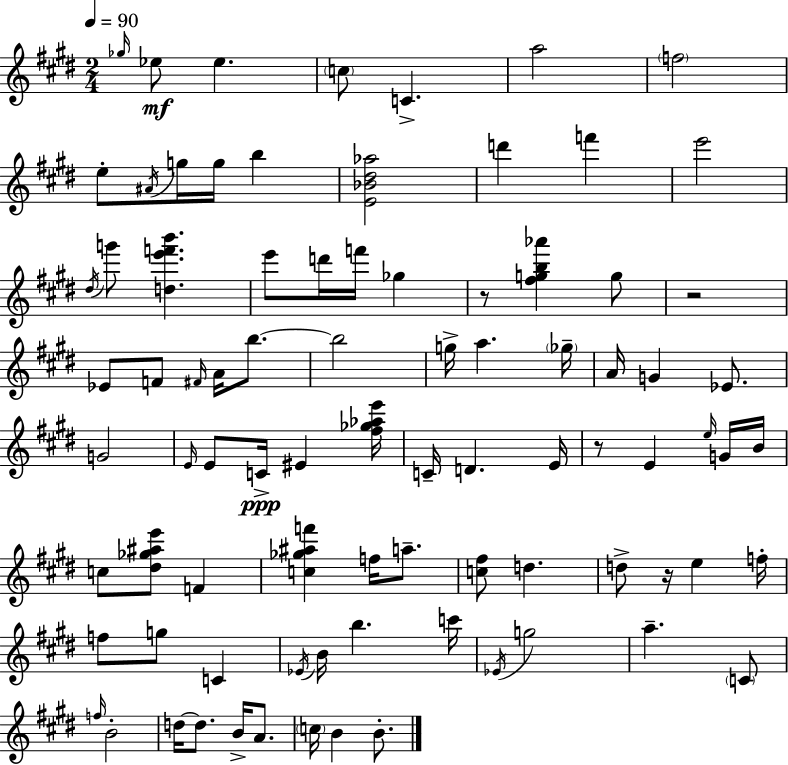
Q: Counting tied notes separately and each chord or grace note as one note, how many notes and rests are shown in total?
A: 85